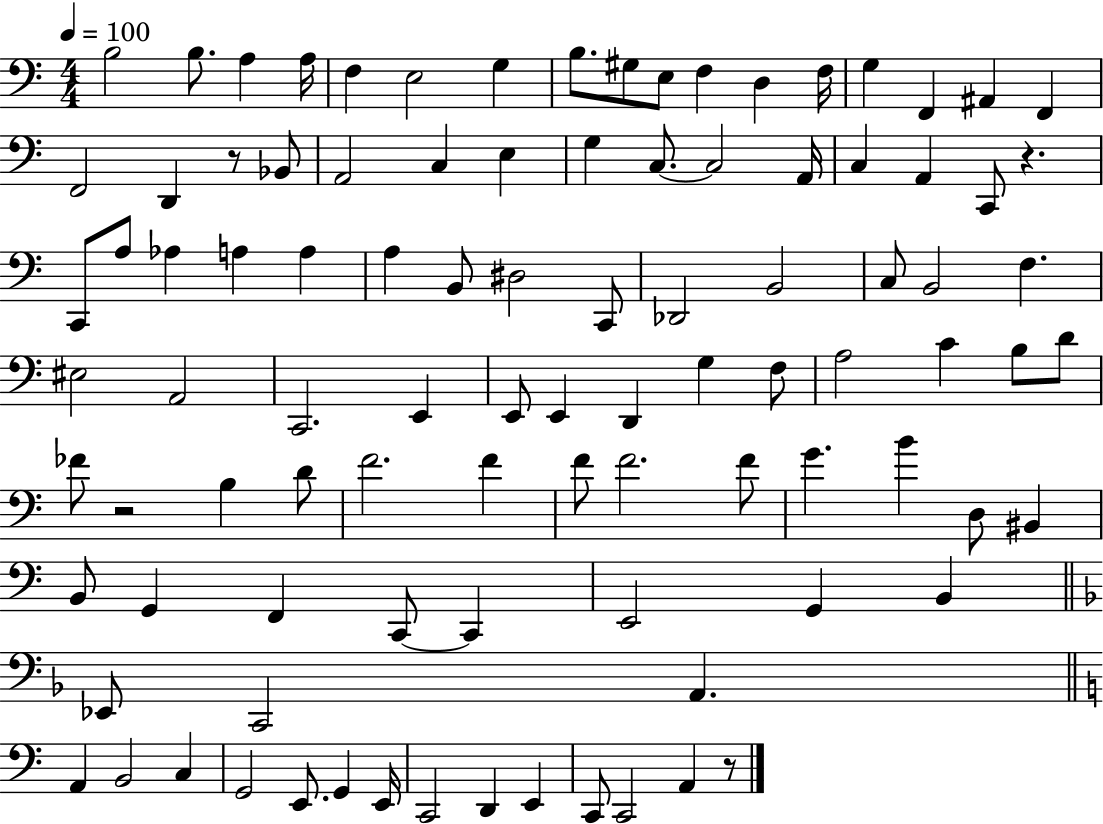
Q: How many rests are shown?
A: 4